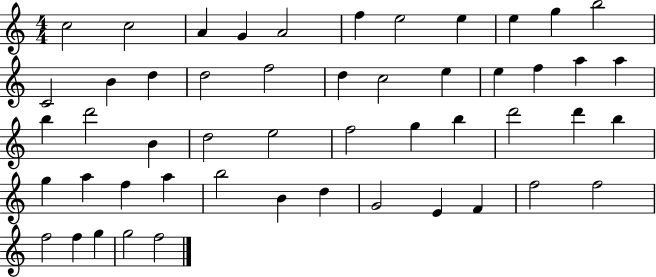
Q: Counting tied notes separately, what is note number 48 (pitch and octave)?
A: F5